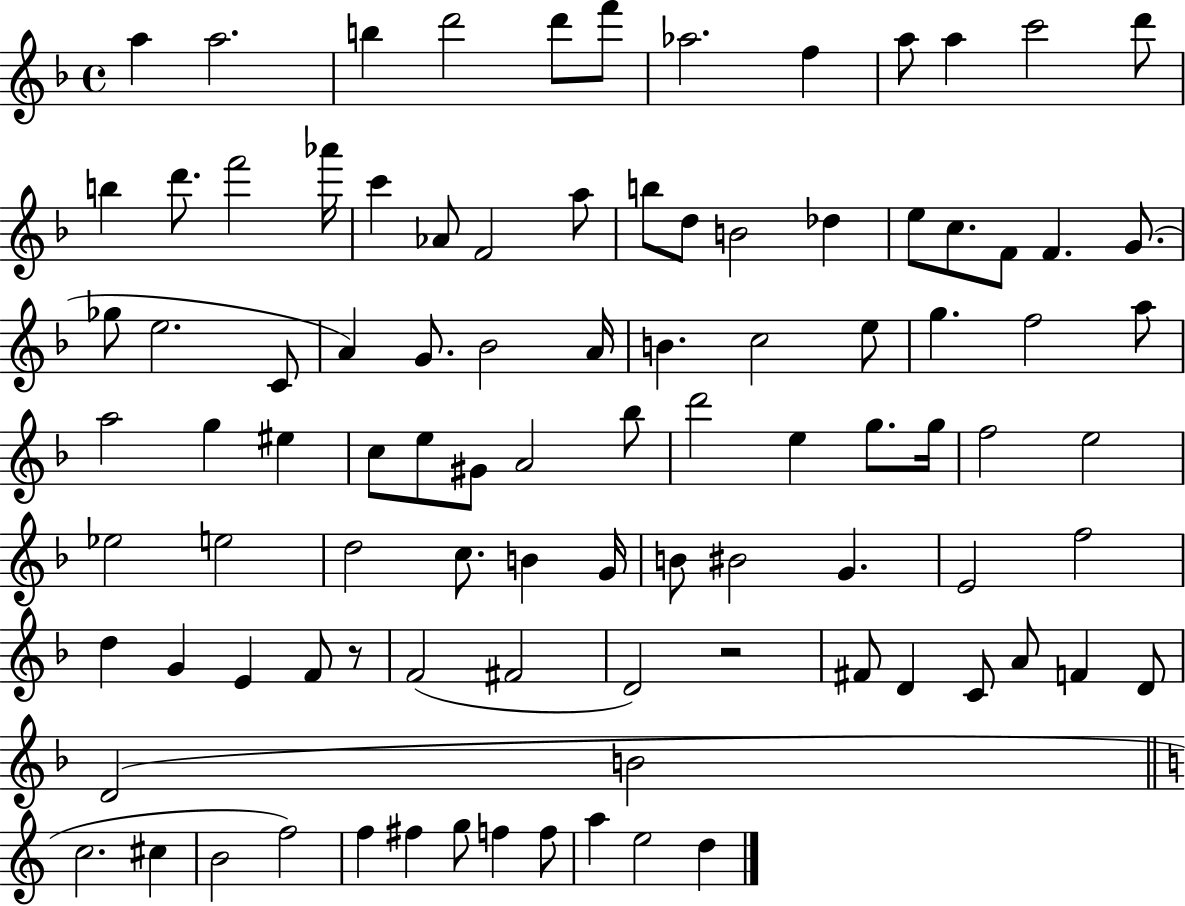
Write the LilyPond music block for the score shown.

{
  \clef treble
  \time 4/4
  \defaultTimeSignature
  \key f \major
  a''4 a''2. | b''4 d'''2 d'''8 f'''8 | aes''2. f''4 | a''8 a''4 c'''2 d'''8 | \break b''4 d'''8. f'''2 aes'''16 | c'''4 aes'8 f'2 a''8 | b''8 d''8 b'2 des''4 | e''8 c''8. f'8 f'4. g'8.( | \break ges''8 e''2. c'8 | a'4) g'8. bes'2 a'16 | b'4. c''2 e''8 | g''4. f''2 a''8 | \break a''2 g''4 eis''4 | c''8 e''8 gis'8 a'2 bes''8 | d'''2 e''4 g''8. g''16 | f''2 e''2 | \break ees''2 e''2 | d''2 c''8. b'4 g'16 | b'8 bis'2 g'4. | e'2 f''2 | \break d''4 g'4 e'4 f'8 r8 | f'2( fis'2 | d'2) r2 | fis'8 d'4 c'8 a'8 f'4 d'8 | \break d'2( b'2 | \bar "||" \break \key a \minor c''2. cis''4 | b'2 f''2) | f''4 fis''4 g''8 f''4 f''8 | a''4 e''2 d''4 | \break \bar "|."
}